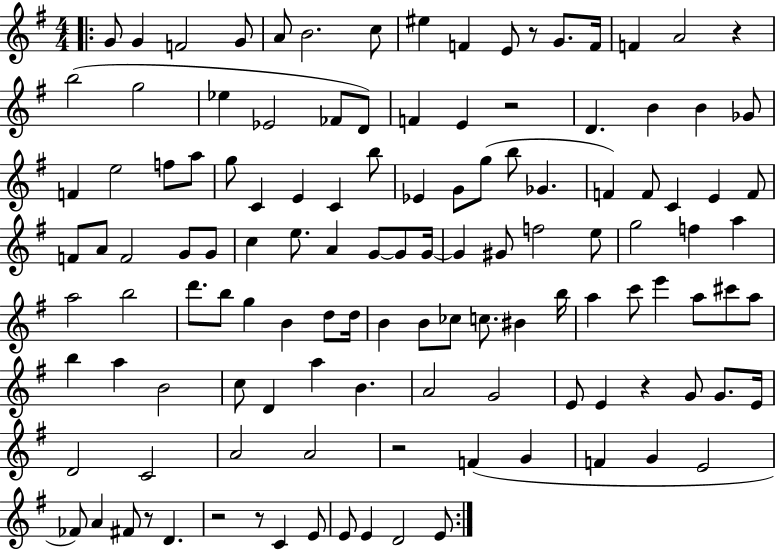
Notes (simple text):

G4/e G4/q F4/h G4/e A4/e B4/h. C5/e E#5/q F4/q E4/e R/e G4/e. F4/s F4/q A4/h R/q B5/h G5/h Eb5/q Eb4/h Fb4/e D4/e F4/q E4/q R/h D4/q. B4/q B4/q Gb4/e F4/q E5/h F5/e A5/e G5/e C4/q E4/q C4/q B5/e Eb4/q G4/e G5/e B5/e Gb4/q. F4/q F4/e C4/q E4/q F4/e F4/e A4/e F4/h G4/e G4/e C5/q E5/e. A4/q G4/e G4/e G4/s G4/q G#4/e F5/h E5/e G5/h F5/q A5/q A5/h B5/h D6/e. B5/e G5/q B4/q D5/e D5/s B4/q B4/e Cb5/e C5/e. B#4/q B5/s A5/q C6/e E6/q A5/e C#6/e A5/e B5/q A5/q B4/h C5/e D4/q A5/q B4/q. A4/h G4/h E4/e E4/q R/q G4/e G4/e. E4/s D4/h C4/h A4/h A4/h R/h F4/q G4/q F4/q G4/q E4/h Fb4/e A4/q F#4/e R/e D4/q. R/h R/e C4/q E4/e E4/e E4/q D4/h E4/e